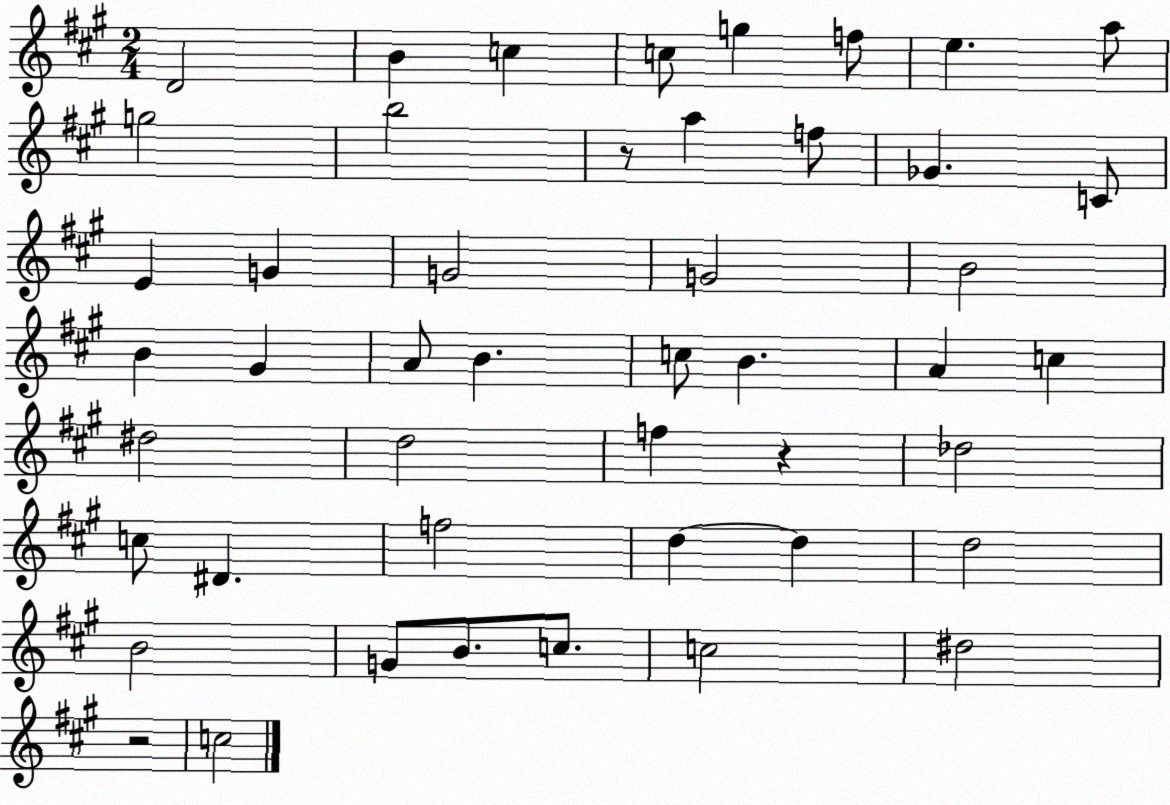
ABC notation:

X:1
T:
M:2/4
L:1/8
K:A
D4 | B2 =c2 | =c =g2 =f | e3 a |
=g4 | b4 | z a2 =f | _G3 =C |
E2 =G2 | =G4 | =G4 | B4 |
B2 G2 | A B3 | =c B3 | A2 =c2 |
^d4 | d4 | =f2 z2 | _d4 |
=c ^D3 | =f4 | d2- d2 | d4 |
B4 | =G B3/2 =c3/2 | =c4 | ^d4 |
z4 | =c4 |]